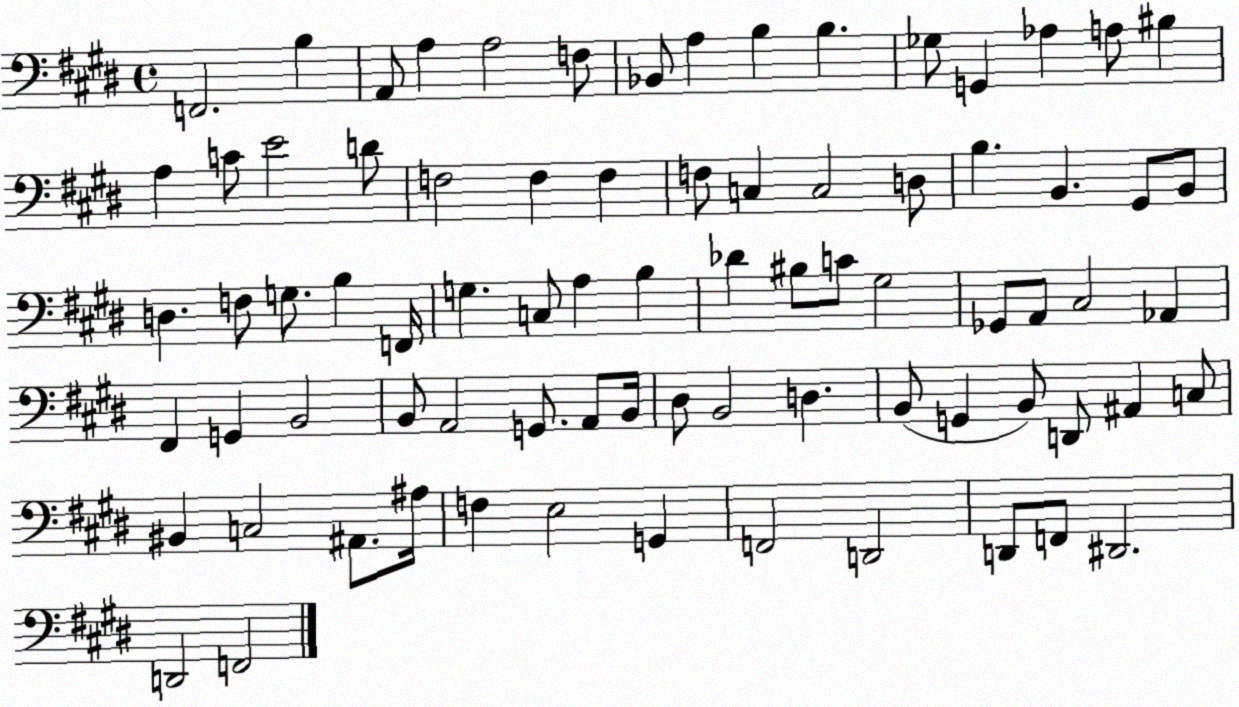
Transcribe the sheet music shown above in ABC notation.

X:1
T:
M:C
L:1/8
K:E clef=bass
=F,,6 B,2 | A,, A,2 A,4 =F, | _B,, A,2 =B,2 =B,3 | _G, =G,,2 _A,2 =A, ^B,2 |
A,2 =C E4 =D | =F,4 =F,2 =F,2 | =F, =C,2 =C,4 =D, | B,3 B,,3 G,, B,, |
=D,3 =F, =G,3/2 B,2 =F,,/2 | =G,3 =C, A,2 B,2 | _D2 ^B, =C G,4 | _G,, A,, C,4 _A,,2 |
F,,2 =G,,2 B,,4 | B,, A,,4 =G,,3/2 A,, B,,/2 | D, B,,4 =D,3 | (B,, =G,,2 B,,) =D,, ^A,,2 =C, |
^B,,2 =C,4 ^A,,3/2 ^A,/2 | =F,2 E,4 =G,,2 | =F,,4 =D,,4 | =D,, =F,, ^D,,6 |
=D,,4 =F,,4 |]